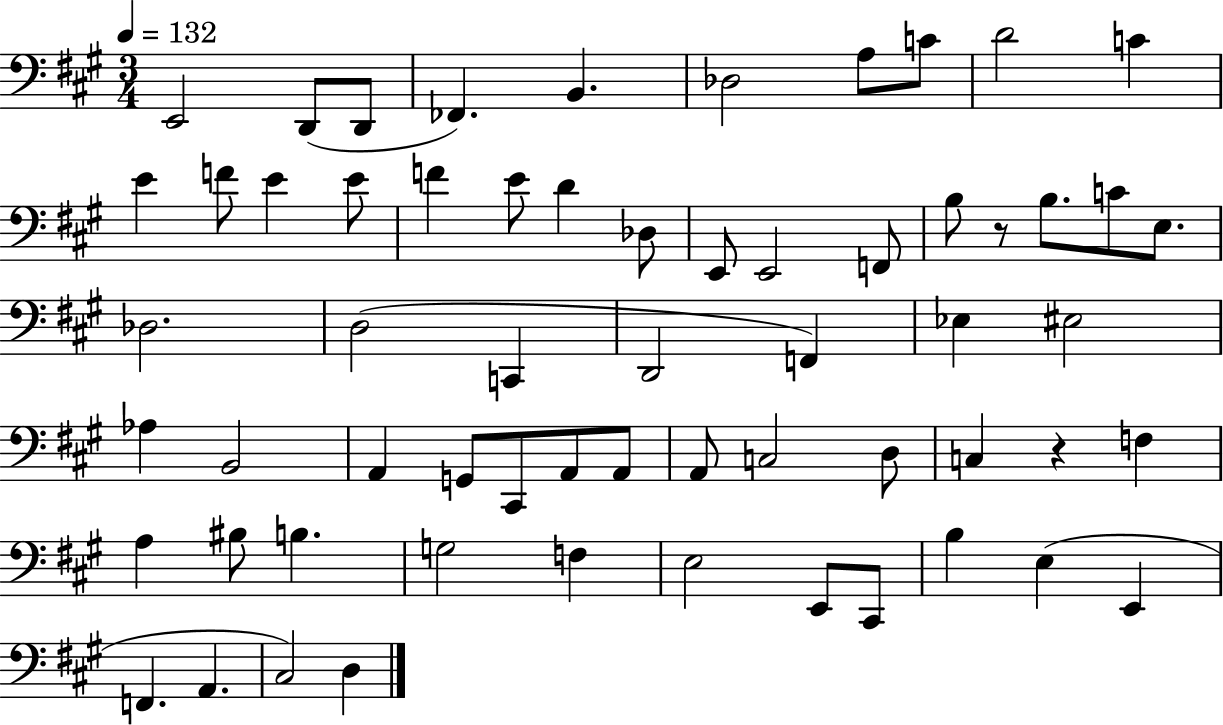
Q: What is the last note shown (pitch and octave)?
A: D3